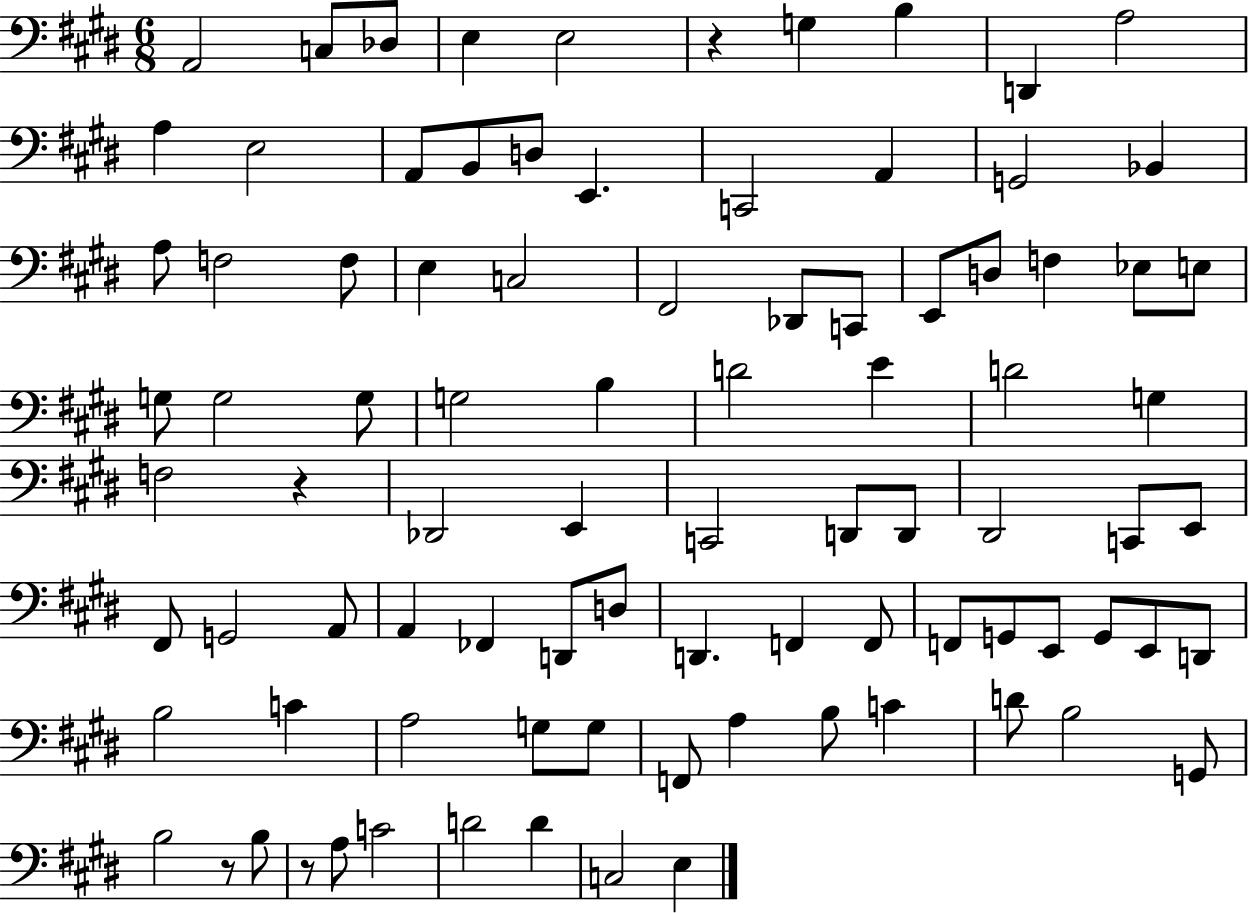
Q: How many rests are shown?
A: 4